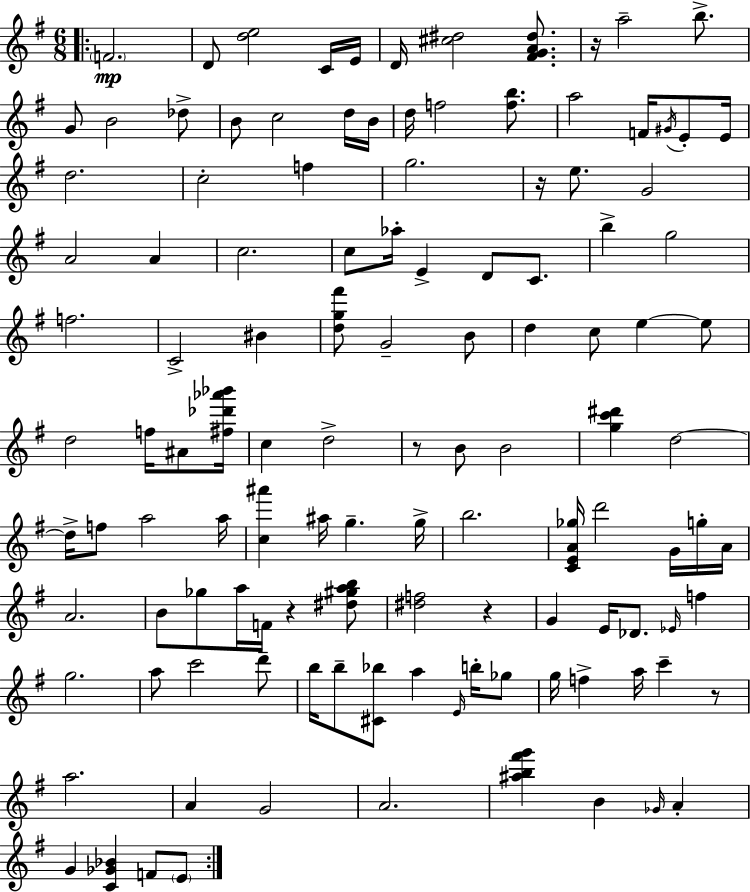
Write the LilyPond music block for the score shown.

{
  \clef treble
  \numericTimeSignature
  \time 6/8
  \key e \minor
  \repeat volta 2 { \bar ".|:" \parenthesize f'2.\mp | d'8 <d'' e''>2 c'16 e'16 | d'16 <cis'' dis''>2 <fis' g' a' dis''>8. | r16 a''2-- b''8.-> | \break g'8 b'2 des''8-> | b'8 c''2 d''16 b'16 | d''16 f''2 <f'' b''>8. | a''2 f'16 \acciaccatura { gis'16 } e'8-. e'16 | \break d''2. | c''2-. f''4 | g''2. | r16 e''8. g'2 | \break a'2 a'4 | c''2. | c''8 aes''16-. e'4-> d'8 c'8. | b''4-> g''2 | \break f''2. | c'2-> bis'4 | <d'' g'' fis'''>8 g'2-- b'8 | d''4 c''8 e''4~ e''8 | \break d''2 f''16 ais'8 <fis'' des''' aes''' bes'''>16 | c''4 d''2-> | r8 b'8 b'2 | <g'' c''' dis'''>4 d''2~ | \break d''16-> f''8 a''2 a''16 | <c'' ais'''>4 ais''16 g''4.-- g''16-> | b''2. | <c' e' a' ges''>16 d'''2 g'16 g''16-. a'16 | \break a'2. | b'8 ges''8 a''16 f'16 r4 <dis'' gis'' a'' b''>8 | <dis'' f''>2 r4 | g'4 e'16 des'8. \grace { ees'16 } f''4 | \break g''2. | a''8 c'''2 d'''8-- | b''16 b''8-- <cis' bes''>8 a''4 \grace { e'16 } b''16-. ges''8 | g''16 f''4-> a''16 c'''4-- r8 | \break a''2. | a'4 g'2 | a'2. | <ais'' b'' fis''' g'''>4 b'4 \grace { ges'16 } a'4-. | \break g'4 <c' ges' bes'>4 f'8 \parenthesize e'8 | }
}